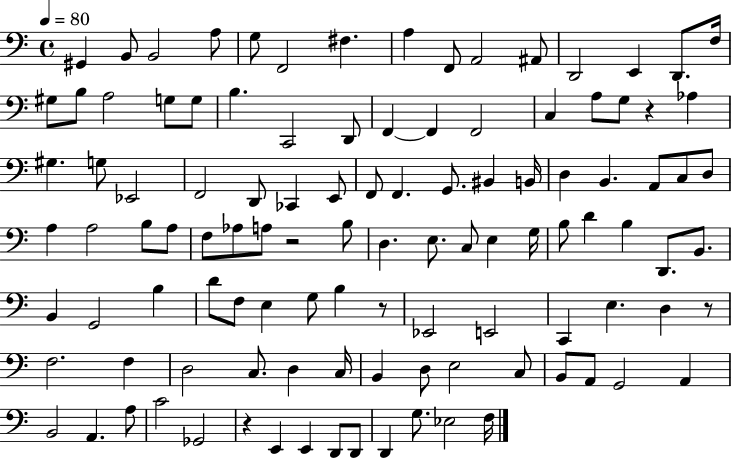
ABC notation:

X:1
T:
M:C
L:1/8
Q:1/4=80
K:C clef=bass
^G,,2 B,, B,,4 A, | G, F,,4 ^F,3 | A,2 F,, A,,4 ^A,, | D,,4 E,,2 D,,3/2 F,/2 |
^G, B, A,4 =G, =G, | B,3 C,,4 D,, | F,,2- F,,2 F,,4 | C,2 A, G, z2 _A,2 |
^G,3 =G, _E,,4 | F,,4 D,, _C,,2 E,, | F,, F,,3 G,,3/2 ^B,,2 =B,,/2 | D,2 B,,3 A,, C, D, |
A,2 A,4 B, A, | F, _A, =A, z4 B, | D,3 E,3/2 C, E,2 G,/2 | B, D2 B,2 D,,3/2 B,,3/2 |
B,,2 G,,4 B,2 | D F, E,2 G, B,2 z | _E,,4 =E,,4 | C,,2 E,3 D,2 z |
F,6 F,2 | D,4 C,3/2 D,2 C,/2 | B,,2 D, E,4 C, | B,, A,, G,,4 A,,2 |
B,,4 A,,3 A, | C4 _G,,4 | z2 E,,2 E,,2 D,, D,, | D,,2 G,3/2 _E,4 F,/2 |]